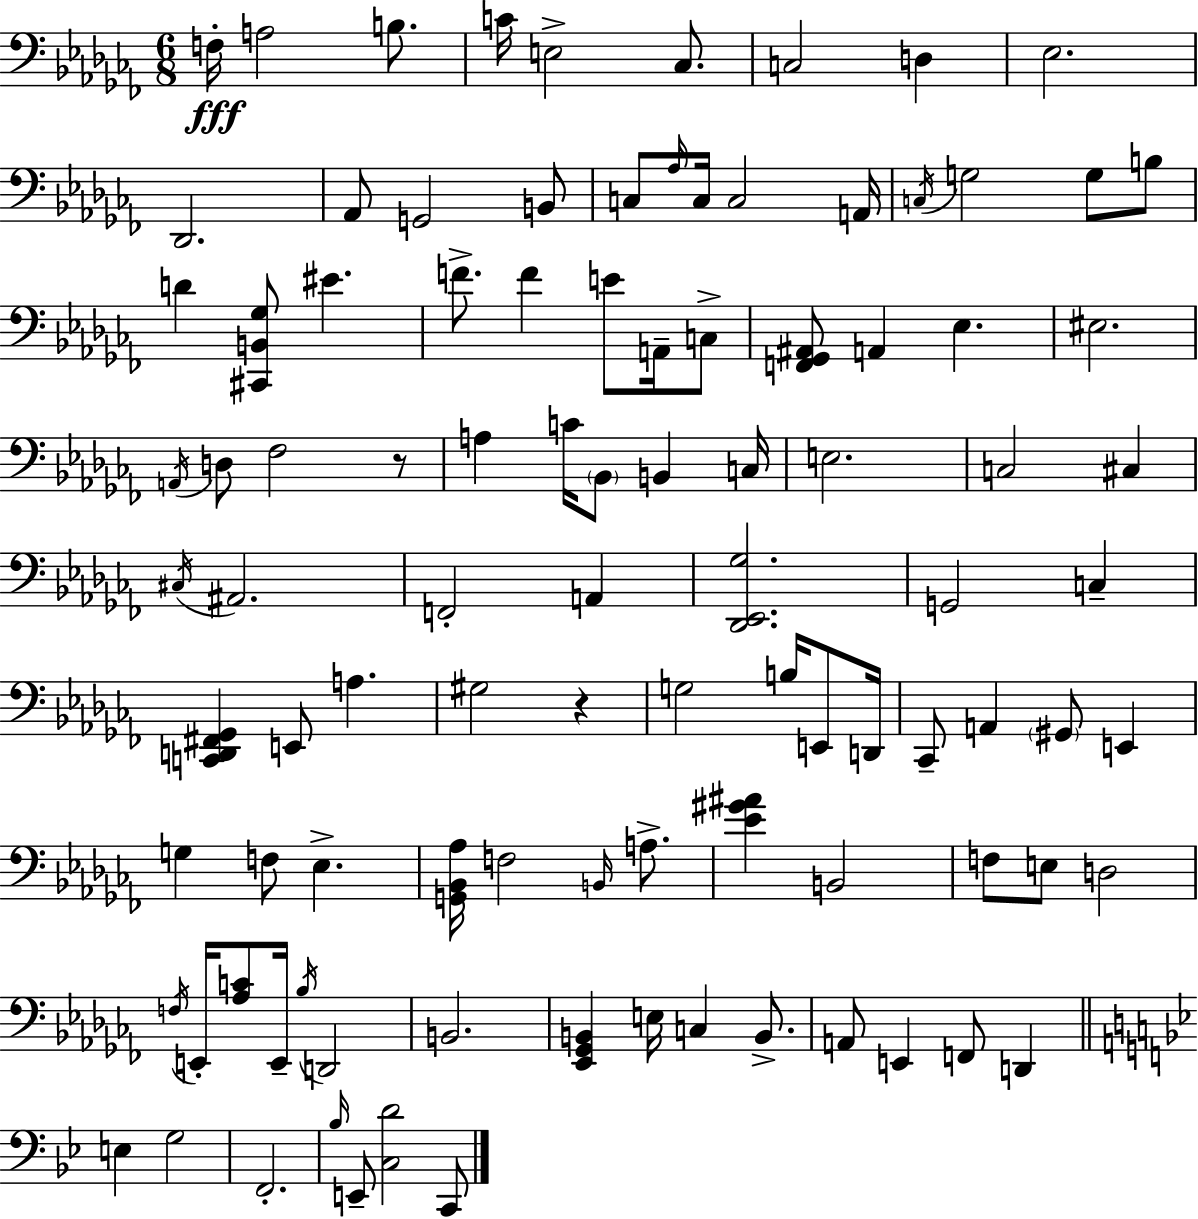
X:1
T:
M:6/8
L:1/8
K:Abm clef=bass
!fff!.=F,/2 =A,4 =B,3/2 | =C/2 !accent!=E,4 _C,3/2 | =C,4 =D,2 | E,6 |
D,,6 | A,, =G,,4 =B,, | =C, {A,/2} =C,/2 =C,4 =A,,/2 | {/=C,/2} =G,4 =G, =B, |
=D2 [^C,,=B,,G,] ^E3 | !accent!=F3/2 =F2 =E !tenuto!=A,,/2 !accent!=C, | [=F,,G,,^A,,] =A,,2 E,3 | ^E,6 |
{/=A,,/2} =D, F,4 z | =A,2 =C/2 B,, =B,,2 =C,/2 | =E,6 | =C,4 ^C,2 |
{/^C,/2} ^A,,6 | .=F,,4 =A,,2 | [D,,E,,G,]6 | =G,,4 !tenuto!=C,2 |
[=C,,=D,,^F,,G,,]2 =E,, =A,3 | ^G,4 z2 | =G,4 =B,/2 =E,, =D,,/2 | !tenuto!C,, =A,,2 ^G,, =E,,2 |
=G,2 =F, !accent!E,3 | [=G,,B,,A,]/2 =F,4 {=B,,/2} !accent!=A,3/2 | [E^G^A]2 =B,,4 | =F, =E, =D,4 |
{/=F,/2} .=E,,/2 [A,=C] !tenuto!=E,,/2 {/B,/2} =D,,4 | =B,,6 | [E,,G,,=B,,]2 =E,/2 =C,2 !accent!=B,,3/2 | =A,, =E,,2 =F,, =D,,2 ||
K:Gm clef=bass
=E,2 G,4 | .F,,6 | {B,/2} !tenuto!=E,, [C,D]4 C,, |]